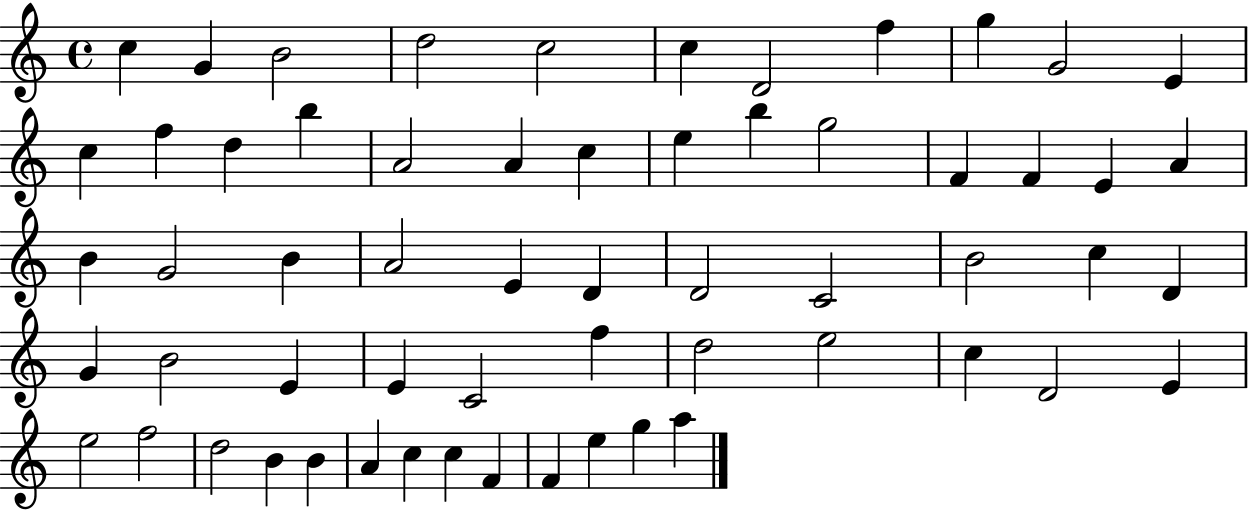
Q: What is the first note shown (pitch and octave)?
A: C5